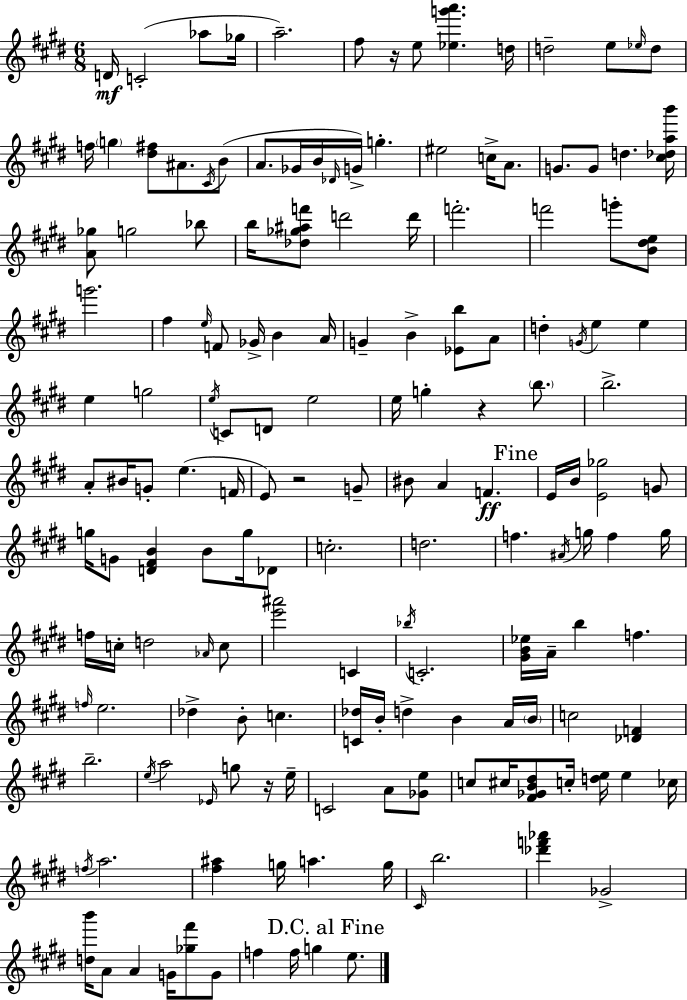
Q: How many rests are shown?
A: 4